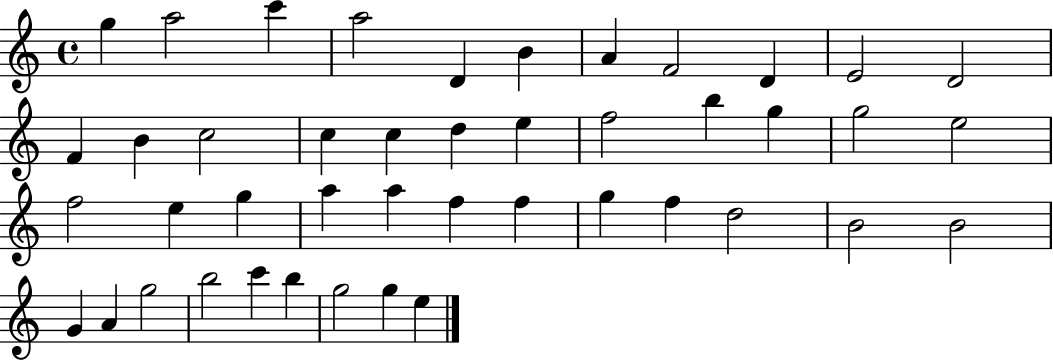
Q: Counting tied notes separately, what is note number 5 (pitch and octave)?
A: D4